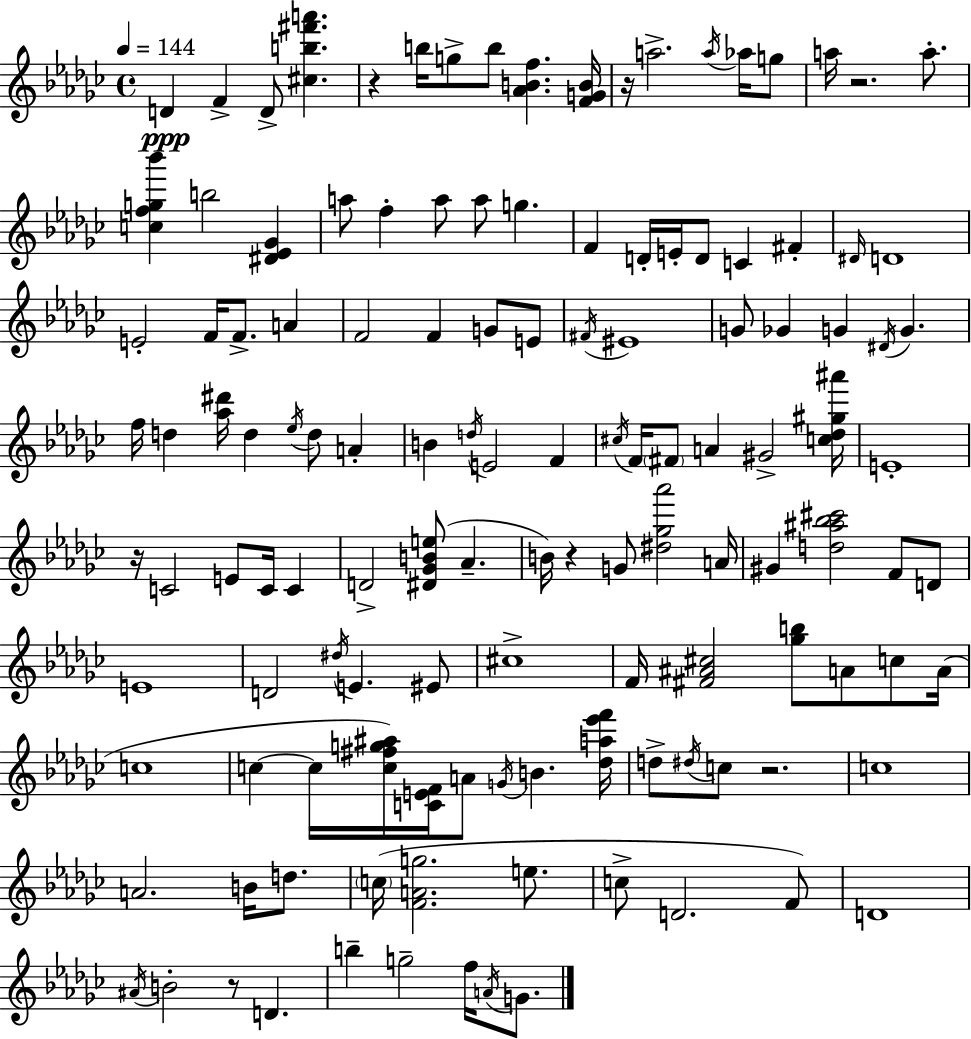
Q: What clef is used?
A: treble